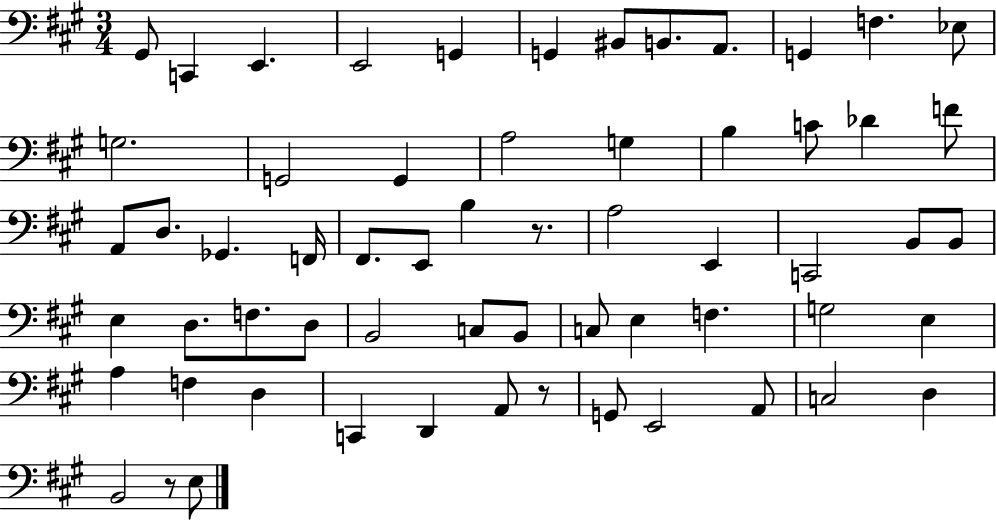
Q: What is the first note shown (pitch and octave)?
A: G#2